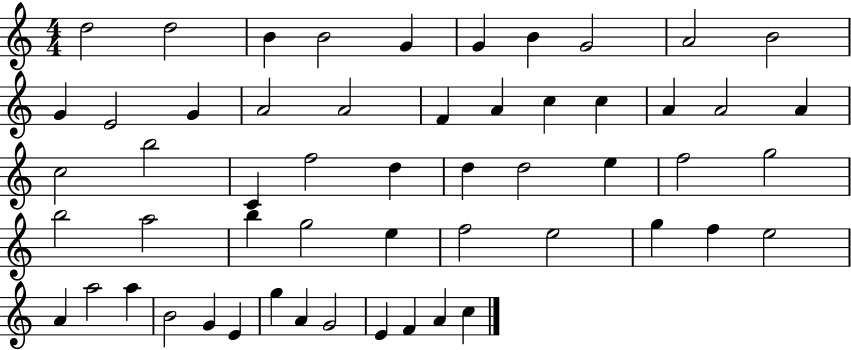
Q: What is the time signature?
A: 4/4